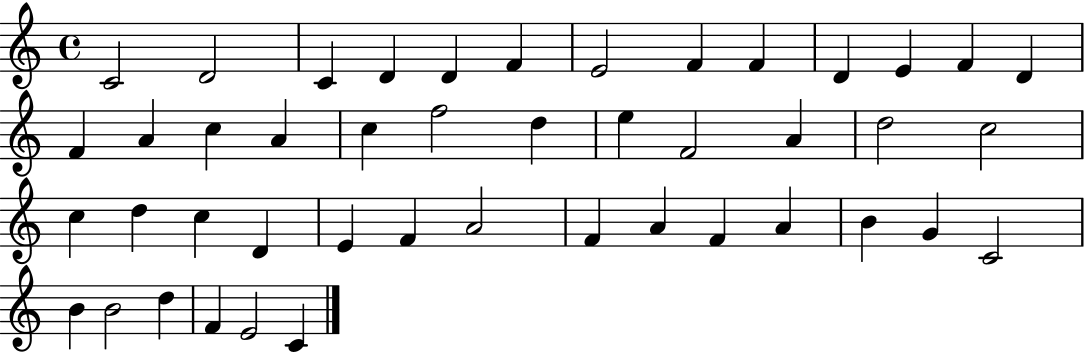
{
  \clef treble
  \time 4/4
  \defaultTimeSignature
  \key c \major
  c'2 d'2 | c'4 d'4 d'4 f'4 | e'2 f'4 f'4 | d'4 e'4 f'4 d'4 | \break f'4 a'4 c''4 a'4 | c''4 f''2 d''4 | e''4 f'2 a'4 | d''2 c''2 | \break c''4 d''4 c''4 d'4 | e'4 f'4 a'2 | f'4 a'4 f'4 a'4 | b'4 g'4 c'2 | \break b'4 b'2 d''4 | f'4 e'2 c'4 | \bar "|."
}